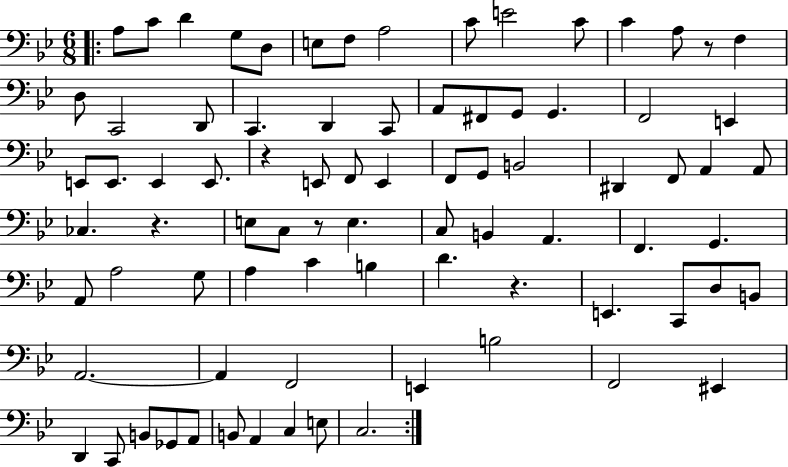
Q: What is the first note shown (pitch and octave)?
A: A3